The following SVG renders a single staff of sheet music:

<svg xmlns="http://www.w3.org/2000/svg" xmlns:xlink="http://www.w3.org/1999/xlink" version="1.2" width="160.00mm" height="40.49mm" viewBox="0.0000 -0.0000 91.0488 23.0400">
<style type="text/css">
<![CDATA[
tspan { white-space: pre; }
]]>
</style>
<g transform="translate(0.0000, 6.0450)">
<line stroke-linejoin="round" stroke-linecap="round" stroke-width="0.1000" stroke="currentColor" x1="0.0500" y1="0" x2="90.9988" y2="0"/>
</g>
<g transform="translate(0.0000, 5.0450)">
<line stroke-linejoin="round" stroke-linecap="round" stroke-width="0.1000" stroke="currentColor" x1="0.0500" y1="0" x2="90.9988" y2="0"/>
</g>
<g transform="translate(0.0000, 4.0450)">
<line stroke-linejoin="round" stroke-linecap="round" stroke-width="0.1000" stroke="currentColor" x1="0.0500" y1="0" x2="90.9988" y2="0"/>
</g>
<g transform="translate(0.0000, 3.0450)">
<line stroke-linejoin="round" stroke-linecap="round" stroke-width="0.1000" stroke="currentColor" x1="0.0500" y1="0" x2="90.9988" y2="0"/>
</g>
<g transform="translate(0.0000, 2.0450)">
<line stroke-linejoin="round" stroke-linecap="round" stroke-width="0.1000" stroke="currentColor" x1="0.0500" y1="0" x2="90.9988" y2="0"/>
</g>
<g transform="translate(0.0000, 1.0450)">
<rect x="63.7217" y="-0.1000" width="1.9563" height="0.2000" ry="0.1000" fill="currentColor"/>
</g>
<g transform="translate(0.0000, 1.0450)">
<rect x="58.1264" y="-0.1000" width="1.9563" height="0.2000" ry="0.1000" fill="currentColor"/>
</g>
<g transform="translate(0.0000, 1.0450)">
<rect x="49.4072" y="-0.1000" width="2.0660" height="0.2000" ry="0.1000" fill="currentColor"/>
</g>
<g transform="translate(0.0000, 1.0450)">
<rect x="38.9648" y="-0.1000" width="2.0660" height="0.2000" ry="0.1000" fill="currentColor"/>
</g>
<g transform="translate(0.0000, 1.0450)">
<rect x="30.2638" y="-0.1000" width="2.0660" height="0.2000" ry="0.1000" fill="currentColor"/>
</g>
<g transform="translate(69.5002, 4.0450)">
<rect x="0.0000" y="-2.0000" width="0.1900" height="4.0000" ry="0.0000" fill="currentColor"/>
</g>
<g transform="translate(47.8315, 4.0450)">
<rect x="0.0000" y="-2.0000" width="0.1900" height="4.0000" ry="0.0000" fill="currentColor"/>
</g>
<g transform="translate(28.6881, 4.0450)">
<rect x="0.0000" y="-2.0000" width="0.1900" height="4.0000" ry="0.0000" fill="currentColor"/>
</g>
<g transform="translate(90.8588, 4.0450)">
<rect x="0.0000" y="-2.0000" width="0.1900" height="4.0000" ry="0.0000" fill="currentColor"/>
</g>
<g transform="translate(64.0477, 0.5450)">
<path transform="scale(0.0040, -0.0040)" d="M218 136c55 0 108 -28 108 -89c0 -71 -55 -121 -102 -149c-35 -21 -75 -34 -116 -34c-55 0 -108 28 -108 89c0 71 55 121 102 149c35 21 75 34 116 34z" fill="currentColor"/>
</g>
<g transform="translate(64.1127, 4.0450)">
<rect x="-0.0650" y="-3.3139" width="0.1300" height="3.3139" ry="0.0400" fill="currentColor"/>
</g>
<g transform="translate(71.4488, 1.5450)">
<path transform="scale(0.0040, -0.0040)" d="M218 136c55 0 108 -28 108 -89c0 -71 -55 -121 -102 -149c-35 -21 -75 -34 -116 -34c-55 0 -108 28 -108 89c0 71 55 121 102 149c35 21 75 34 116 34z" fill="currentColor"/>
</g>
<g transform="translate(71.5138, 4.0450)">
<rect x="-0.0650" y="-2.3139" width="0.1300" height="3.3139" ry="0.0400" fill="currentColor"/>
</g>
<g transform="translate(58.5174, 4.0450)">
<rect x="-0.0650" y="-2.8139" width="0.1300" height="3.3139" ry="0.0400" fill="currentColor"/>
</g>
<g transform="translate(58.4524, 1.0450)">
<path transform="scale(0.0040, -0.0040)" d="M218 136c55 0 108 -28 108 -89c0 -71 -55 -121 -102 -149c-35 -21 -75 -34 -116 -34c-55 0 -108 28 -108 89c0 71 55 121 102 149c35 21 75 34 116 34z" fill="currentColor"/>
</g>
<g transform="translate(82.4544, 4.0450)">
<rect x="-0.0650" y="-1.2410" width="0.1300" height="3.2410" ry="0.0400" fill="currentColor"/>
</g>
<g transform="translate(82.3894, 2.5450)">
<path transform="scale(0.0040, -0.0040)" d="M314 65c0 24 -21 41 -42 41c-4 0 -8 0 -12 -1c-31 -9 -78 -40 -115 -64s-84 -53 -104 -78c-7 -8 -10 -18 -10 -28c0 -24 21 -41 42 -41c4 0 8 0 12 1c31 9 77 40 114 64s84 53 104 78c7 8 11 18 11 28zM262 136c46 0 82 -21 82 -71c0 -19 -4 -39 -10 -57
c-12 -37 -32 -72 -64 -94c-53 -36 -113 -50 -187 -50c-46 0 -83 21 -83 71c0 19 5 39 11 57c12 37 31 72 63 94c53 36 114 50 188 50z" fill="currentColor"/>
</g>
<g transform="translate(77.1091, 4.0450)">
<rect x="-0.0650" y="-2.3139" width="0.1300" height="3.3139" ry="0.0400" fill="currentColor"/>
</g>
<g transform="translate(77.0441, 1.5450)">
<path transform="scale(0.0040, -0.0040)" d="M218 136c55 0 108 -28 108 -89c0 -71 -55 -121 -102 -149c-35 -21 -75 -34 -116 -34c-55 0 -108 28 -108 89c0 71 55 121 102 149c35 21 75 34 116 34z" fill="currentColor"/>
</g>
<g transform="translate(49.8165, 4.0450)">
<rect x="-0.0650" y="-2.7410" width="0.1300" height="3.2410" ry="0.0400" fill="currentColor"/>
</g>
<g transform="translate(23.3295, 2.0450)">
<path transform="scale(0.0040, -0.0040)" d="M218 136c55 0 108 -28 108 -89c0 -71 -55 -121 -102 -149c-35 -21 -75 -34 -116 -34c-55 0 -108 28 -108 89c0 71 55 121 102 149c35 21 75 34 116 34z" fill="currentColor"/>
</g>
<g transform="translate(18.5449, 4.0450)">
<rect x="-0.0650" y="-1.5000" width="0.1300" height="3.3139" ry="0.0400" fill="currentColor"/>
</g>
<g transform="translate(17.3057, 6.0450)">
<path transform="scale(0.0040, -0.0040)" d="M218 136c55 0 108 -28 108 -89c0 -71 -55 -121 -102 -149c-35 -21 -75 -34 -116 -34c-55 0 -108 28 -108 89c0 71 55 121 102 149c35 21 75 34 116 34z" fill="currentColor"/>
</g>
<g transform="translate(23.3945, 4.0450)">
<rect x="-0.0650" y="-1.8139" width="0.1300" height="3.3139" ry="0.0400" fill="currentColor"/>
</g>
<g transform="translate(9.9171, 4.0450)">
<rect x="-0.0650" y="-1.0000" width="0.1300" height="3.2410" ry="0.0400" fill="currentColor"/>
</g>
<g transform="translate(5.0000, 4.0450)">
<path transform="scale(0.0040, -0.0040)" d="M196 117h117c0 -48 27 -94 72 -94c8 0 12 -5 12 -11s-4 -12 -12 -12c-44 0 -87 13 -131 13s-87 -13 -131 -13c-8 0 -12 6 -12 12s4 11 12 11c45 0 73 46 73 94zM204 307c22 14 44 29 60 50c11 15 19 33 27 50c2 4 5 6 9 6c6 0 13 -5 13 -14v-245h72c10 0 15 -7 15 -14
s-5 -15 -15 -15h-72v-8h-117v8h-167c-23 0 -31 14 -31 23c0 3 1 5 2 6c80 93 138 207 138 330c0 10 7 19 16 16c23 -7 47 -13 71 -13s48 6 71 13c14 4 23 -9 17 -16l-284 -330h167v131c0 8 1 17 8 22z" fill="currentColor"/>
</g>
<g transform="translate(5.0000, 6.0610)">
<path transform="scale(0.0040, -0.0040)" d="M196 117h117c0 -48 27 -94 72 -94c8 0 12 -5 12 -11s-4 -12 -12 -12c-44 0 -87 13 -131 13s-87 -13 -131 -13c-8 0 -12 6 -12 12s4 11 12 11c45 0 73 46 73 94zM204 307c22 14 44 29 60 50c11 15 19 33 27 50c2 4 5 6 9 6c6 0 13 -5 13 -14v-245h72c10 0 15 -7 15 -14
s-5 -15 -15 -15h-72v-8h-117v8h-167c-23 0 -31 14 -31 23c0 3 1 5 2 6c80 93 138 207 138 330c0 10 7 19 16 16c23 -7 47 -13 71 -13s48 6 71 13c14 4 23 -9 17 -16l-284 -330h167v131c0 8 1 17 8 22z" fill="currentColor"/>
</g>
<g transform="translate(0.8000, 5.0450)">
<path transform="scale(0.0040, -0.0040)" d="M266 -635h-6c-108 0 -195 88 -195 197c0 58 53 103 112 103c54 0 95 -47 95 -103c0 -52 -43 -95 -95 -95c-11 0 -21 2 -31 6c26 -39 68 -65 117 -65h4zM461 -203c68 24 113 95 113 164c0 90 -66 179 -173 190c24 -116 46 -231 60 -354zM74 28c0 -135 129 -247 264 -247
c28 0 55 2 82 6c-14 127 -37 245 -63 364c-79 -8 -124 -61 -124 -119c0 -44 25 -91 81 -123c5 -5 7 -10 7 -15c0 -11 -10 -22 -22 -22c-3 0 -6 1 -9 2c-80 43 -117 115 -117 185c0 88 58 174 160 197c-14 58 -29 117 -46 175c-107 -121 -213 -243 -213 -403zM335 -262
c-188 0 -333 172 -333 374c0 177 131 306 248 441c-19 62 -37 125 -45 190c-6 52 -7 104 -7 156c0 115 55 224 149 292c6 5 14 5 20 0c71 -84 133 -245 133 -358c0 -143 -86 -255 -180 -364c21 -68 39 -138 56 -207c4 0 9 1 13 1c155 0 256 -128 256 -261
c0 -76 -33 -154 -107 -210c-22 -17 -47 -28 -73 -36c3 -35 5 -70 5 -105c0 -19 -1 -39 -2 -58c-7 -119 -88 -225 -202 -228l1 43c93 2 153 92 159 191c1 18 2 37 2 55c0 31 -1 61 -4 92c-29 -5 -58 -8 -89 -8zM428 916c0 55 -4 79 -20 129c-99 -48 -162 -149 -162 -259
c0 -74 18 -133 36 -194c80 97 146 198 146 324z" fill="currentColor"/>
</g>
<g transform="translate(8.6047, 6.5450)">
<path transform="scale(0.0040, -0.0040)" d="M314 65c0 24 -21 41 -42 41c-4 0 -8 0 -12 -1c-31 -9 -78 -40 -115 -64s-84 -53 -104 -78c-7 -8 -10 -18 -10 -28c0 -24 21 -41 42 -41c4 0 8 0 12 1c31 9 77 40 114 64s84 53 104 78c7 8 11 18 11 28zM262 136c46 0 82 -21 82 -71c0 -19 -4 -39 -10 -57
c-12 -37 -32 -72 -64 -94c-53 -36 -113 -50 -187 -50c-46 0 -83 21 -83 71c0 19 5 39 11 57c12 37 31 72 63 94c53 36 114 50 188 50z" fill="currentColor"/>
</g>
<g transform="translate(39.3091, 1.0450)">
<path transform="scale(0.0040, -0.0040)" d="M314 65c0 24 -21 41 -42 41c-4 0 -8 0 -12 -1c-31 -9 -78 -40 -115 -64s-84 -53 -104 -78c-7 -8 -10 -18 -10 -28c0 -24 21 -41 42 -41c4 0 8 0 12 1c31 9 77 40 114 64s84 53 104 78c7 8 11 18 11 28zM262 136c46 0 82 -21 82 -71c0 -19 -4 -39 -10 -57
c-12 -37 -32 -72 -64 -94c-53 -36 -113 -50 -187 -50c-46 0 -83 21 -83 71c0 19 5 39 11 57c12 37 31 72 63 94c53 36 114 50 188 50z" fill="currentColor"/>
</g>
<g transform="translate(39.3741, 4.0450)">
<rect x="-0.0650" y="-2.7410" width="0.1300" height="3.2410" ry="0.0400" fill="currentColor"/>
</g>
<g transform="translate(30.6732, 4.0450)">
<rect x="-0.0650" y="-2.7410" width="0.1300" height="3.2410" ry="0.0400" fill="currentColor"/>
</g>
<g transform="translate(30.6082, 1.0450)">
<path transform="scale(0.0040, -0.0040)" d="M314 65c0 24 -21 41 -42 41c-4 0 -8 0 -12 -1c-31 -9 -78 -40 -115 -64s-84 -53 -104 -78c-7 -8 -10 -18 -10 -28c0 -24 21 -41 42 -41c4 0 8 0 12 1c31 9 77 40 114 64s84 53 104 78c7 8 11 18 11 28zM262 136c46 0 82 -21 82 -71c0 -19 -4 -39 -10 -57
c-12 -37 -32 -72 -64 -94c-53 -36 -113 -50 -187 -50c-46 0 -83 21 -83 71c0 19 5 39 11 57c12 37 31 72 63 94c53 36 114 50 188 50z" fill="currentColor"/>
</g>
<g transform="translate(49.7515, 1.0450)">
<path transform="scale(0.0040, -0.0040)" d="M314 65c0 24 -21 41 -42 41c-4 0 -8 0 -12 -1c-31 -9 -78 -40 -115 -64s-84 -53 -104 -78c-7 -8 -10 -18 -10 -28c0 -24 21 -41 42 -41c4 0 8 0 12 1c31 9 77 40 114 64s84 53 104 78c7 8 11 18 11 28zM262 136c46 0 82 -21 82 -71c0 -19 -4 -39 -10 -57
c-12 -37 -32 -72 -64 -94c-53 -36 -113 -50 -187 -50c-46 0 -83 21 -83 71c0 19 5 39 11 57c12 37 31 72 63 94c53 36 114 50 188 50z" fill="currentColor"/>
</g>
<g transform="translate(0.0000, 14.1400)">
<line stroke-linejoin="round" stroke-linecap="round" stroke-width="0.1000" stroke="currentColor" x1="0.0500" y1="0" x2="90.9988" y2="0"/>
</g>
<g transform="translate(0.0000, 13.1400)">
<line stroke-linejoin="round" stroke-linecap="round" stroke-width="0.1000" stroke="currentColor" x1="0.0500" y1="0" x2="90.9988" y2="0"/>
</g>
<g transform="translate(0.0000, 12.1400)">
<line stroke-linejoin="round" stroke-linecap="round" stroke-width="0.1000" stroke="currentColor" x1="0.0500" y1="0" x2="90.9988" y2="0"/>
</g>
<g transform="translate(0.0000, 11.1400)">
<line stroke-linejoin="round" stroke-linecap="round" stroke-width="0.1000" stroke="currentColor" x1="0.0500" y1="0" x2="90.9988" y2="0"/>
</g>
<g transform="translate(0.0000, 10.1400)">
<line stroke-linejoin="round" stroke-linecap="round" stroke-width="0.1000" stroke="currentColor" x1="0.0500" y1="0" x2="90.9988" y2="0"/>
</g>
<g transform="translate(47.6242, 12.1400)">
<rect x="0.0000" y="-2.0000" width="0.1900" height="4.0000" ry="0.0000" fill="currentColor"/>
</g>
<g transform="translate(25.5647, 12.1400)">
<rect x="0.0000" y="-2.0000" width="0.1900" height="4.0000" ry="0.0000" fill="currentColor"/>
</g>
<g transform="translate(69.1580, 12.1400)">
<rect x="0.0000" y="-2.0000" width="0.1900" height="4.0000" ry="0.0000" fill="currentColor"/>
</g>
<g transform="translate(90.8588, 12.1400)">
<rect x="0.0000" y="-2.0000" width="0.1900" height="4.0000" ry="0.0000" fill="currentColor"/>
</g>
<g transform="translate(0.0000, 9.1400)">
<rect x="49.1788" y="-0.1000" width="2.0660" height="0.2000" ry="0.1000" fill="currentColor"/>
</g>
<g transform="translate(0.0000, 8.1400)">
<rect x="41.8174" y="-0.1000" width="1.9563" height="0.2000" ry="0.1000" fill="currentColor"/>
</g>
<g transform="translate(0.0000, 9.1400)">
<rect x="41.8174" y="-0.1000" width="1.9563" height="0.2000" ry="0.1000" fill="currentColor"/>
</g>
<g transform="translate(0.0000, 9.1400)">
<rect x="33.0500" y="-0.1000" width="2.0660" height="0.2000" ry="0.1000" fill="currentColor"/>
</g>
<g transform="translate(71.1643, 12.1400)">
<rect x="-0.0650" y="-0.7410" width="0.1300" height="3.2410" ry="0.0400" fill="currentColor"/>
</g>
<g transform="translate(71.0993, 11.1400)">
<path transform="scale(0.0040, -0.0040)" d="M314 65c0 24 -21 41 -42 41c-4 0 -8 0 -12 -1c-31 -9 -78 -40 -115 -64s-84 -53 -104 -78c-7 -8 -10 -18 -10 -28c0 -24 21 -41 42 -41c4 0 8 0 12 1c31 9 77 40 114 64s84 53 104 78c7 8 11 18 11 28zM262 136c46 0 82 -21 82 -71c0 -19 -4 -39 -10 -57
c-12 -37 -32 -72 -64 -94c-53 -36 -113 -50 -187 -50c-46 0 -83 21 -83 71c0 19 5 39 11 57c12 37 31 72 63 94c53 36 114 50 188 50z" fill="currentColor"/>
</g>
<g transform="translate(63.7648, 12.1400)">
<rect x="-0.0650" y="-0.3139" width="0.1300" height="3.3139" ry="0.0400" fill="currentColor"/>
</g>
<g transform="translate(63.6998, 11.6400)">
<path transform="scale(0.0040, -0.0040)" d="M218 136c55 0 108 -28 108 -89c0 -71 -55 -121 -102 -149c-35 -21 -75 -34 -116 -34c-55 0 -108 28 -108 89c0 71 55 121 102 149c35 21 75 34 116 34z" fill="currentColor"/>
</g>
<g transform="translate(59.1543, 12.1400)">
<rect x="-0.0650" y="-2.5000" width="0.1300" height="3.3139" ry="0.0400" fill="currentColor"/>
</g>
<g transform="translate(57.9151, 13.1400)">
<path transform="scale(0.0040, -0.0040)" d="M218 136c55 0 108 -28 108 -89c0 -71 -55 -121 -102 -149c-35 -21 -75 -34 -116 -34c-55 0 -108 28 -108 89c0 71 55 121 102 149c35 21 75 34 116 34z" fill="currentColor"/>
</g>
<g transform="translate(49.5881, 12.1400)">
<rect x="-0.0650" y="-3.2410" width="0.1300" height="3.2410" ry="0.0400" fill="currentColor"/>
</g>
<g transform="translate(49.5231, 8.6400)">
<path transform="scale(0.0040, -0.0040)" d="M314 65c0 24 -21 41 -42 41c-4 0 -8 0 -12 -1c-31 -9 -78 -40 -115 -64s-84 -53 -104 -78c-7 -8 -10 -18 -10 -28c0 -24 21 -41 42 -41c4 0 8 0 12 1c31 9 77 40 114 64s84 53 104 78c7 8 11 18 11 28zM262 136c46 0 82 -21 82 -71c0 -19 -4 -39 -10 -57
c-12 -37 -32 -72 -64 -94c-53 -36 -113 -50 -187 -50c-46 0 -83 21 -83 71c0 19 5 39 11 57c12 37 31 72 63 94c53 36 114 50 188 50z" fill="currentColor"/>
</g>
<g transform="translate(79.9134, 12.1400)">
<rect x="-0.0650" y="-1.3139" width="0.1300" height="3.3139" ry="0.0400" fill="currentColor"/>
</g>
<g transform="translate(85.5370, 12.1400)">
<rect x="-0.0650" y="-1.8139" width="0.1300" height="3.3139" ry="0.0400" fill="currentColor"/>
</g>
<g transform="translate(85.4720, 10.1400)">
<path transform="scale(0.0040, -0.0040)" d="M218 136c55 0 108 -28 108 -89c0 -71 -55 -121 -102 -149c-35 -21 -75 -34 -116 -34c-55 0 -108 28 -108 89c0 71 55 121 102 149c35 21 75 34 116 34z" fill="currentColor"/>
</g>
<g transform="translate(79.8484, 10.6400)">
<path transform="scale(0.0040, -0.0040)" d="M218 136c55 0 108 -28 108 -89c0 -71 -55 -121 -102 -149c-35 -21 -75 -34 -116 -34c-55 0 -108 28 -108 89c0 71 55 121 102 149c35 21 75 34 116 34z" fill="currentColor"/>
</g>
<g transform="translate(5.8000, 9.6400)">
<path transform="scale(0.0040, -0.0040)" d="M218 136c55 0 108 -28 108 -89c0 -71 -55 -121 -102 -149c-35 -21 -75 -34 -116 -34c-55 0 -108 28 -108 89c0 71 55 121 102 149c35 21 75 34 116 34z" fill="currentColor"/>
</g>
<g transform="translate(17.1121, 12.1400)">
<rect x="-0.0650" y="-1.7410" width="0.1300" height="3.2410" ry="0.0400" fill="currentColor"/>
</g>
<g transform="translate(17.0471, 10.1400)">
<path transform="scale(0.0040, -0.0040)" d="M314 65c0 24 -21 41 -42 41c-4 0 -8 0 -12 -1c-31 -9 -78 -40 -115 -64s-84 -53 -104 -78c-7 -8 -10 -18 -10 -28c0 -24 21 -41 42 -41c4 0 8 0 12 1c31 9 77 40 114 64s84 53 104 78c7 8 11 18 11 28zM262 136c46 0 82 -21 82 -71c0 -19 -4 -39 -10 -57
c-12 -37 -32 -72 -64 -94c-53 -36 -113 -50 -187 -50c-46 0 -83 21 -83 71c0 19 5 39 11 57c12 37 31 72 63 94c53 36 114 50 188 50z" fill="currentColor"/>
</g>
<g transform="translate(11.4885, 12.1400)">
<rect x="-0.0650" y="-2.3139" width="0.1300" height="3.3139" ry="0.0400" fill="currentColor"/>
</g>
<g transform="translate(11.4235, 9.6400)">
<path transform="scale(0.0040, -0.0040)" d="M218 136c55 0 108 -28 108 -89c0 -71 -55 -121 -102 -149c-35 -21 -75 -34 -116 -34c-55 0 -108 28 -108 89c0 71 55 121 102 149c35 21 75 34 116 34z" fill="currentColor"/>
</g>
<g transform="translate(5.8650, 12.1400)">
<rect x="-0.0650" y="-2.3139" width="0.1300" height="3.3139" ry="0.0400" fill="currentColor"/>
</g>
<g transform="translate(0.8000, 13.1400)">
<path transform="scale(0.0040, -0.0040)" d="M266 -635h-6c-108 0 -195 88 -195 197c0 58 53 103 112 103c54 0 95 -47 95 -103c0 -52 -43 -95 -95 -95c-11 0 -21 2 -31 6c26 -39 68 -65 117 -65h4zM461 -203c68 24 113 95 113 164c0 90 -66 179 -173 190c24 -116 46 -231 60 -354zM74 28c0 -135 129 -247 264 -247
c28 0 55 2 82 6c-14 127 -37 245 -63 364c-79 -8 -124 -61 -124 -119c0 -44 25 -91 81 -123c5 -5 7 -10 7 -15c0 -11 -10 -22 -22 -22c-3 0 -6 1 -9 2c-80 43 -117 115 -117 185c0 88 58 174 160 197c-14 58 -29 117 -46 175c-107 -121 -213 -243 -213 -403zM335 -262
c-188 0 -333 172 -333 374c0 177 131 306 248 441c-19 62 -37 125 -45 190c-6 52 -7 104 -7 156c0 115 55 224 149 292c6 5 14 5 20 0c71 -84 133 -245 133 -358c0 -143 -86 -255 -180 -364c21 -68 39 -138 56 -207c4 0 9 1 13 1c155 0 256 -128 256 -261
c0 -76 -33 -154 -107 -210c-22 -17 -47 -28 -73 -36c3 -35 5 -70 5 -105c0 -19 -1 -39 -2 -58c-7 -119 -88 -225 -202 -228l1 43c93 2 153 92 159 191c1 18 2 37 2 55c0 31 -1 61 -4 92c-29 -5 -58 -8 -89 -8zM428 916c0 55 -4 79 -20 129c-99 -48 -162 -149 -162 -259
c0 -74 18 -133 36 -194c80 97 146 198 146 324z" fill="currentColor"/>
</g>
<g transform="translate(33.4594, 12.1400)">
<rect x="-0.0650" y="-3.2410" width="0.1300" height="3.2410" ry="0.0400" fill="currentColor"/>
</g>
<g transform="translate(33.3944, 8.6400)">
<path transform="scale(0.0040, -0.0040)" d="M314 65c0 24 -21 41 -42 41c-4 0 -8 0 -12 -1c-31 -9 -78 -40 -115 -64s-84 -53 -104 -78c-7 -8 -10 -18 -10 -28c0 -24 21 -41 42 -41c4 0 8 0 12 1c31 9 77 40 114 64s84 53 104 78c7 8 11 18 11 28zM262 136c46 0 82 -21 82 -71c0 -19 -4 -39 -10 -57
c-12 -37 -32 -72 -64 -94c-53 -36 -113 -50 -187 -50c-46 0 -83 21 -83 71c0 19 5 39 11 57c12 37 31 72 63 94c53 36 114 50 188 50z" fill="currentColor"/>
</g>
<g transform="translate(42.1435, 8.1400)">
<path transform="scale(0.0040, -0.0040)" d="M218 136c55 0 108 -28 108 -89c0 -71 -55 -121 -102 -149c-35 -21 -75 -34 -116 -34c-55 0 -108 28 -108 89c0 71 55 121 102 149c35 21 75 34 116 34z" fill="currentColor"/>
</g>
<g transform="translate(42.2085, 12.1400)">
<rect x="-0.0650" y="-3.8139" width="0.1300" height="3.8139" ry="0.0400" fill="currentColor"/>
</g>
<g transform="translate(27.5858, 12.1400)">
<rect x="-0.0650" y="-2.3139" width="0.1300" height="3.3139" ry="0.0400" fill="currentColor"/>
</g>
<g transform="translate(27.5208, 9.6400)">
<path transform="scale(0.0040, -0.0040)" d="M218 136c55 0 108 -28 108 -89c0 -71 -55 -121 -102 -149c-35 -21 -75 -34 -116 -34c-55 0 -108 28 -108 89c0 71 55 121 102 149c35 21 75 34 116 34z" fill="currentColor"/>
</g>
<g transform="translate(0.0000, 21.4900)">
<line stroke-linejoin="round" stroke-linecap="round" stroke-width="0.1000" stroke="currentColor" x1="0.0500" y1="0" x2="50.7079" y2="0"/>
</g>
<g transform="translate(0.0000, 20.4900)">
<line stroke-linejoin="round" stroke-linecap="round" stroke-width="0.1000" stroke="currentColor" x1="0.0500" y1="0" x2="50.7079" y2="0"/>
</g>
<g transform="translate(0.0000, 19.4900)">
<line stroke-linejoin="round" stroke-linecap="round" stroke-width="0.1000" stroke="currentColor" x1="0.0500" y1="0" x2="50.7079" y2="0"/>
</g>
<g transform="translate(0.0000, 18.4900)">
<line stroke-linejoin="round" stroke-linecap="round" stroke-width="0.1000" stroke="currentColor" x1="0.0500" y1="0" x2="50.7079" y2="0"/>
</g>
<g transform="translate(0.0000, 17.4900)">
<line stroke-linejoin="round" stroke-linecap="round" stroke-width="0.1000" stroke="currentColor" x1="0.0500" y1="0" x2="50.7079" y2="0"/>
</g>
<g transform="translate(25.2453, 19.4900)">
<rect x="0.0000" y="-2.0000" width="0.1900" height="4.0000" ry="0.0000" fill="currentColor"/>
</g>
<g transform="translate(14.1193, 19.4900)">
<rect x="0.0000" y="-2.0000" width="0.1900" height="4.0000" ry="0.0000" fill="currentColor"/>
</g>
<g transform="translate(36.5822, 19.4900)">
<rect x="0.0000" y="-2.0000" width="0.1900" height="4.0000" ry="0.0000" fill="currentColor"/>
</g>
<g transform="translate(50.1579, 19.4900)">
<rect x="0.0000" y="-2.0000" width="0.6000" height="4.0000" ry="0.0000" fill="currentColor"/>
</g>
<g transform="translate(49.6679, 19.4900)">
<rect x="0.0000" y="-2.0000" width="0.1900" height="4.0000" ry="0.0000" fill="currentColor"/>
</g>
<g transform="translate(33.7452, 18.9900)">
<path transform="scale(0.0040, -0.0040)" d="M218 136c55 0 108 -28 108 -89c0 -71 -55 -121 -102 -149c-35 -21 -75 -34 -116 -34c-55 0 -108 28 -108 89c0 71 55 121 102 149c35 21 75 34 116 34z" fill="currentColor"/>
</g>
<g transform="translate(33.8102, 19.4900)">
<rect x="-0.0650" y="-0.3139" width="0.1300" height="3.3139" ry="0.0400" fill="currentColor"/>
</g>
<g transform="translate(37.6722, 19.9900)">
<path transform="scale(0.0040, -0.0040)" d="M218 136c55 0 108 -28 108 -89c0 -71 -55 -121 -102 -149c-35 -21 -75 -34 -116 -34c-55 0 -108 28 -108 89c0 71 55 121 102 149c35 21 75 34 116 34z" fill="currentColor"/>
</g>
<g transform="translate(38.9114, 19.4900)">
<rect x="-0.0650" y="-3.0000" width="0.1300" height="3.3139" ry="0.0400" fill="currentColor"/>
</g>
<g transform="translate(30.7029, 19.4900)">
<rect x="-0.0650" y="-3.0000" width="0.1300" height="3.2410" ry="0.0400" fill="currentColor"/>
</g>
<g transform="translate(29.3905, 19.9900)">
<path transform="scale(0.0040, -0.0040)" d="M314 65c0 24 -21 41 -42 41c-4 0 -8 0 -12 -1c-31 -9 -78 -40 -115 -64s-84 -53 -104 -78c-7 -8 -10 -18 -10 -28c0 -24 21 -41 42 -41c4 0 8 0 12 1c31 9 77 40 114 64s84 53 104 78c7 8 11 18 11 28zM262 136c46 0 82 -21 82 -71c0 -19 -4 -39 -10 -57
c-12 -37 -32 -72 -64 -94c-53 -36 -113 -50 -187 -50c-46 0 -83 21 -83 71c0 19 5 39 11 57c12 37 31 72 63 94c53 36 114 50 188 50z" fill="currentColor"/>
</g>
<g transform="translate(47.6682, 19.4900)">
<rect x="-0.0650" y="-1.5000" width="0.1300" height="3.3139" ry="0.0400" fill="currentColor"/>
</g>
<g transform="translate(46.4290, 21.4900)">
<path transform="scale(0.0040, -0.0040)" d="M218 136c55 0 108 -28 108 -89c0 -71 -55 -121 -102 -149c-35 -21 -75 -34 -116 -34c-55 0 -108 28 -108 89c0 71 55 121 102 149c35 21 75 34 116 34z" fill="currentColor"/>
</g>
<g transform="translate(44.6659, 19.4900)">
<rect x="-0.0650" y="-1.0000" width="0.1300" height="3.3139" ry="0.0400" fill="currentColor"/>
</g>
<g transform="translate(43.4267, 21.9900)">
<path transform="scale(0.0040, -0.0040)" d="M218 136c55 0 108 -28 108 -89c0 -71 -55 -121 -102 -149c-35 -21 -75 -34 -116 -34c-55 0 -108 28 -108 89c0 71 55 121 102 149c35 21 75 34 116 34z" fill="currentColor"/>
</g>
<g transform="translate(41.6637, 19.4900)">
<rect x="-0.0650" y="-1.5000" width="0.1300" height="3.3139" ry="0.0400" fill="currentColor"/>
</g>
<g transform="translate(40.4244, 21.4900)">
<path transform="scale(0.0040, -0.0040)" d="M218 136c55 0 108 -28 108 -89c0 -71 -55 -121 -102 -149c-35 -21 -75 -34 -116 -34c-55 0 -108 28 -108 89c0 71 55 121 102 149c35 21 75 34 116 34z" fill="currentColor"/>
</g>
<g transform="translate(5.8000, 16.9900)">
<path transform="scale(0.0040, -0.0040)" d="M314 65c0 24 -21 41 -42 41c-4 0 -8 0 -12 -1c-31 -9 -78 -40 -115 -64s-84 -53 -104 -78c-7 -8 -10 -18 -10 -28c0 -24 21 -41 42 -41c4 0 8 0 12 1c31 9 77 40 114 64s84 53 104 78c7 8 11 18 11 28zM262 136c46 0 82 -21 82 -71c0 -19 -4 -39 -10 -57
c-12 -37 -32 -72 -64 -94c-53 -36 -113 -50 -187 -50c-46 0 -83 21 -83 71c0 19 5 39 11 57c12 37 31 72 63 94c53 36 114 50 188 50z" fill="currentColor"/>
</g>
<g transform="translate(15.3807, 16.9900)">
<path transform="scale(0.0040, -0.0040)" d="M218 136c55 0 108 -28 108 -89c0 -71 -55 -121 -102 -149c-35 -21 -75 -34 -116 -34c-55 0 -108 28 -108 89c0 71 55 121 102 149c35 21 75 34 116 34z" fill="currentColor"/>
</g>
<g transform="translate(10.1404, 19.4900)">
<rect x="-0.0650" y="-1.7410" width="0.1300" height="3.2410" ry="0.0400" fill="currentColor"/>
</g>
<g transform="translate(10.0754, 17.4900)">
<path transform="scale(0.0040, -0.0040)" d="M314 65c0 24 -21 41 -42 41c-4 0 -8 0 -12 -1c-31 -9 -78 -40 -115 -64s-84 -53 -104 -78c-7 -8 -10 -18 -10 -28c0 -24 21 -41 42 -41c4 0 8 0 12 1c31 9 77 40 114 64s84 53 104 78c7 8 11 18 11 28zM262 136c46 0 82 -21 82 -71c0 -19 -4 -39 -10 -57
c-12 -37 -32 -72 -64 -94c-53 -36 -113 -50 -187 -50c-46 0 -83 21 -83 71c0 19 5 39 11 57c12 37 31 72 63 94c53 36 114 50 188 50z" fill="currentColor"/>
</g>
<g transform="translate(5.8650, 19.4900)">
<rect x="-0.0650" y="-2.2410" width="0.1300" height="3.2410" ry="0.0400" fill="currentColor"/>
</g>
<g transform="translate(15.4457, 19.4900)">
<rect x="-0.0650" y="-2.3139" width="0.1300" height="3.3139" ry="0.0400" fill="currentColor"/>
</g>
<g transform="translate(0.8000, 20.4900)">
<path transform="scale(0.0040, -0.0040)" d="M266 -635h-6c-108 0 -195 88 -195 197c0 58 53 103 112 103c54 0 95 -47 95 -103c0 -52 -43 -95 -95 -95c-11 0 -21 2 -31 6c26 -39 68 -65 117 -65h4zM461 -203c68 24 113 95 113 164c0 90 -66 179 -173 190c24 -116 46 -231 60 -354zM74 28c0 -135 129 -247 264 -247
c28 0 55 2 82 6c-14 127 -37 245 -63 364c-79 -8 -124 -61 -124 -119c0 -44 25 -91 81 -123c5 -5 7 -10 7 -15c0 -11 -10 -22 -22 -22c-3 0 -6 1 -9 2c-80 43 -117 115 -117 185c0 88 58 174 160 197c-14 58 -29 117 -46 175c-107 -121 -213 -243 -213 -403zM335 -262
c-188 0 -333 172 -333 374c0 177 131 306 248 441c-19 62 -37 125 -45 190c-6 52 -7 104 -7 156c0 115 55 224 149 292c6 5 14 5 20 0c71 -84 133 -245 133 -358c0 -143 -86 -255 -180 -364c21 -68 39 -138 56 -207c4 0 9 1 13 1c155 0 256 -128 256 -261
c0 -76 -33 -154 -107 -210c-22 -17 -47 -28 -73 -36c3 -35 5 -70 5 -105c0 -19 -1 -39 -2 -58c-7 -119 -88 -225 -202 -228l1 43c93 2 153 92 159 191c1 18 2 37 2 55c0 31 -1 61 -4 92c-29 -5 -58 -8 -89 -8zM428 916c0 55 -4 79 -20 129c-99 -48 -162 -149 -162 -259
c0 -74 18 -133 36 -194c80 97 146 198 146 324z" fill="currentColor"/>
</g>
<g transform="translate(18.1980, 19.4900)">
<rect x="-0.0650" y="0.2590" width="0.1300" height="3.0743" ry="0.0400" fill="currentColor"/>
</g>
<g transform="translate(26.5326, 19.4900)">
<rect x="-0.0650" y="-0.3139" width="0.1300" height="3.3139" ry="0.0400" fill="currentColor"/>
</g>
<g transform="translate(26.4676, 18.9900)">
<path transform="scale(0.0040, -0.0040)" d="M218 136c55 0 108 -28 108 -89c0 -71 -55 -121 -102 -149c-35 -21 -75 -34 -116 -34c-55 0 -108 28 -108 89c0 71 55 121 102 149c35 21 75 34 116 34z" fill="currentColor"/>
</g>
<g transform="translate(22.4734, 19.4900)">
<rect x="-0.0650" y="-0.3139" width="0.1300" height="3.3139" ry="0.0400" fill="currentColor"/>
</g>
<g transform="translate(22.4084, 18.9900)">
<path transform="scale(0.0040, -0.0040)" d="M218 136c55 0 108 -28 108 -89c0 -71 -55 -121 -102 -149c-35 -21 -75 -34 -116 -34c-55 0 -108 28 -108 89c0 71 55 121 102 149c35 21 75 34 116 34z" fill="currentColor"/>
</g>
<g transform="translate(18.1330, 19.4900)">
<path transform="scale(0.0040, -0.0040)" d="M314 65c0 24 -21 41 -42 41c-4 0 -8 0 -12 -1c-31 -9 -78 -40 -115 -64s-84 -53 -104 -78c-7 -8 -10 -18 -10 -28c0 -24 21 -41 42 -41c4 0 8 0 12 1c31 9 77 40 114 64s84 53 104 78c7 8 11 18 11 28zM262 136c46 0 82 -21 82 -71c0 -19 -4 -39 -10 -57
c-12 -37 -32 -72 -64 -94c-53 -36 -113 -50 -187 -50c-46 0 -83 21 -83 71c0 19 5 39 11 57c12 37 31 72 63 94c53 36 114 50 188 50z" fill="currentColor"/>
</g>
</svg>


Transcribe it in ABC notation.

X:1
T:
M:4/4
L:1/8
K:C
D4 E2 f2 | a4 a4 | a4 a2 b2 | g2 g2 e4 |
g2 g2 f4 | g2 b4 c'2 | b4 G2 c2 | d4 e2 f2 |
g4 f4 | g2 B4 c2 | c2 A4 c2 | A2 E2 D2 E2 |]